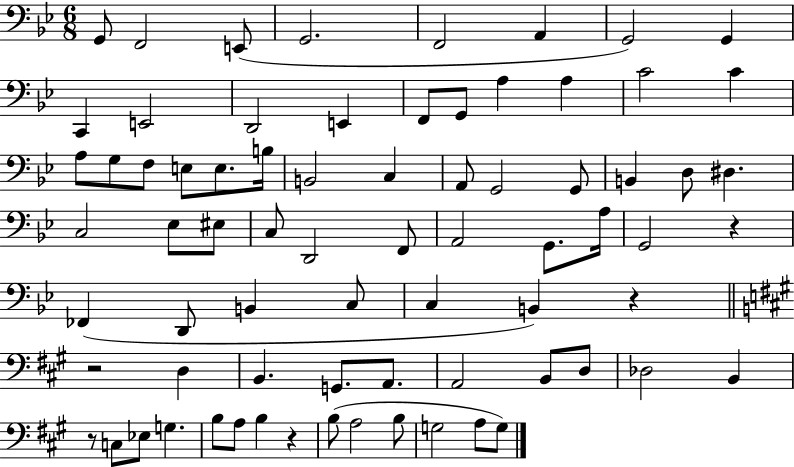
G2/e F2/h E2/e G2/h. F2/h A2/q G2/h G2/q C2/q E2/h D2/h E2/q F2/e G2/e A3/q A3/q C4/h C4/q A3/e G3/e F3/e E3/e E3/e. B3/s B2/h C3/q A2/e G2/h G2/e B2/q D3/e D#3/q. C3/h Eb3/e E#3/e C3/e D2/h F2/e A2/h G2/e. A3/s G2/h R/q Fb2/q D2/e B2/q C3/e C3/q B2/q R/q R/h D3/q B2/q. G2/e. A2/e. A2/h B2/e D3/e Db3/h B2/q R/e C3/e Eb3/e G3/q. B3/e A3/e B3/q R/q B3/e A3/h B3/e G3/h A3/e G3/e